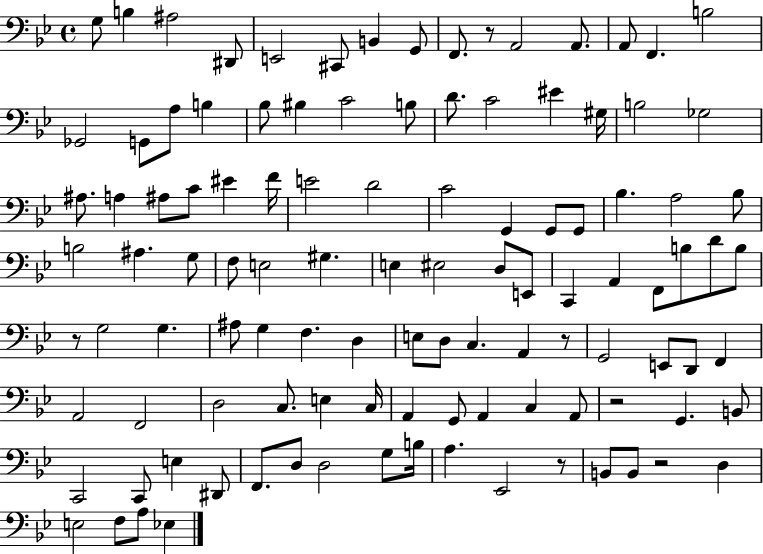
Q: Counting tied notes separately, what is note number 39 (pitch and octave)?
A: G2